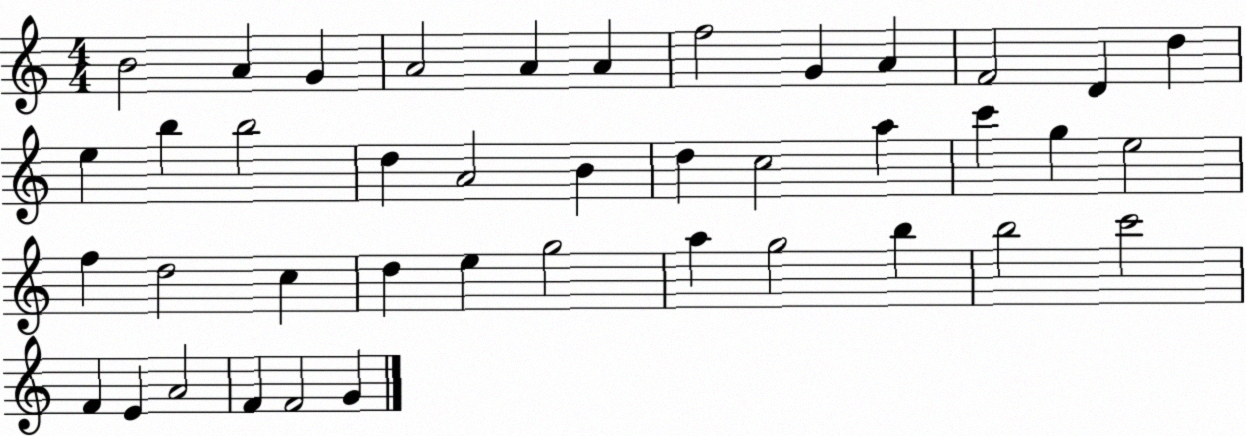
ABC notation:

X:1
T:
M:4/4
L:1/8
K:C
B4 A2 G2 | A4 A2 A2 | f4 G2 A2 | F4 D2 d2 |
e2 b2 b4 | d2 A4 B2 | d2 c4 a2 | c'2 g2 e4 |
f2 d4 c2 | d2 e2 g4 | a2 g4 b2 | b4 c'4 |
F2 E2 A4 | F2 F4 G2 |]